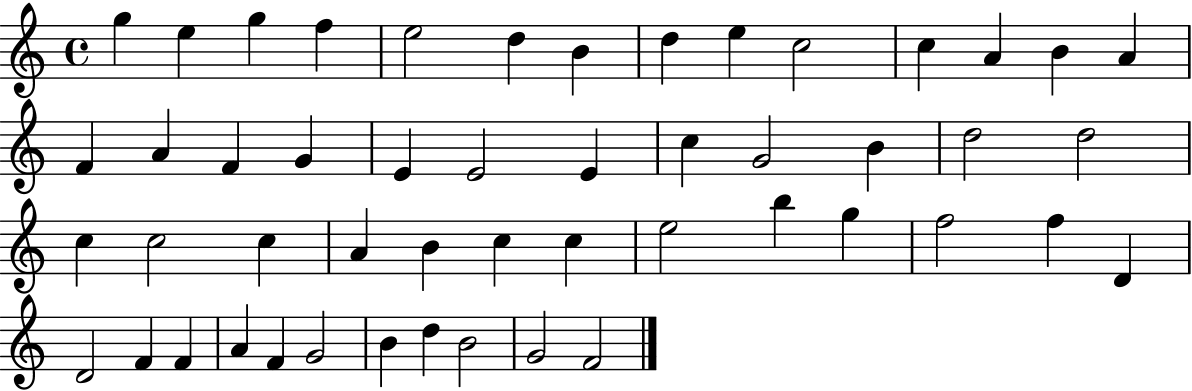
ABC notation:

X:1
T:
M:C
L:1/8
K:C
g2 e2 g2 f2 | e4 d2 B2 | d2 e2 c4 | c2 A2 B2 A2 |
F2 A2 F2 G2 | E2 E4 E2 | c2 G4 B2 | d4 d4 |
c2 c4 c2 | A2 B2 c2 c2 | e4 b2 g2 | f4 f2 D2 |
D4 F2 F2 | A2 F2 G4 | B2 d2 B4 | G4 F4 |]